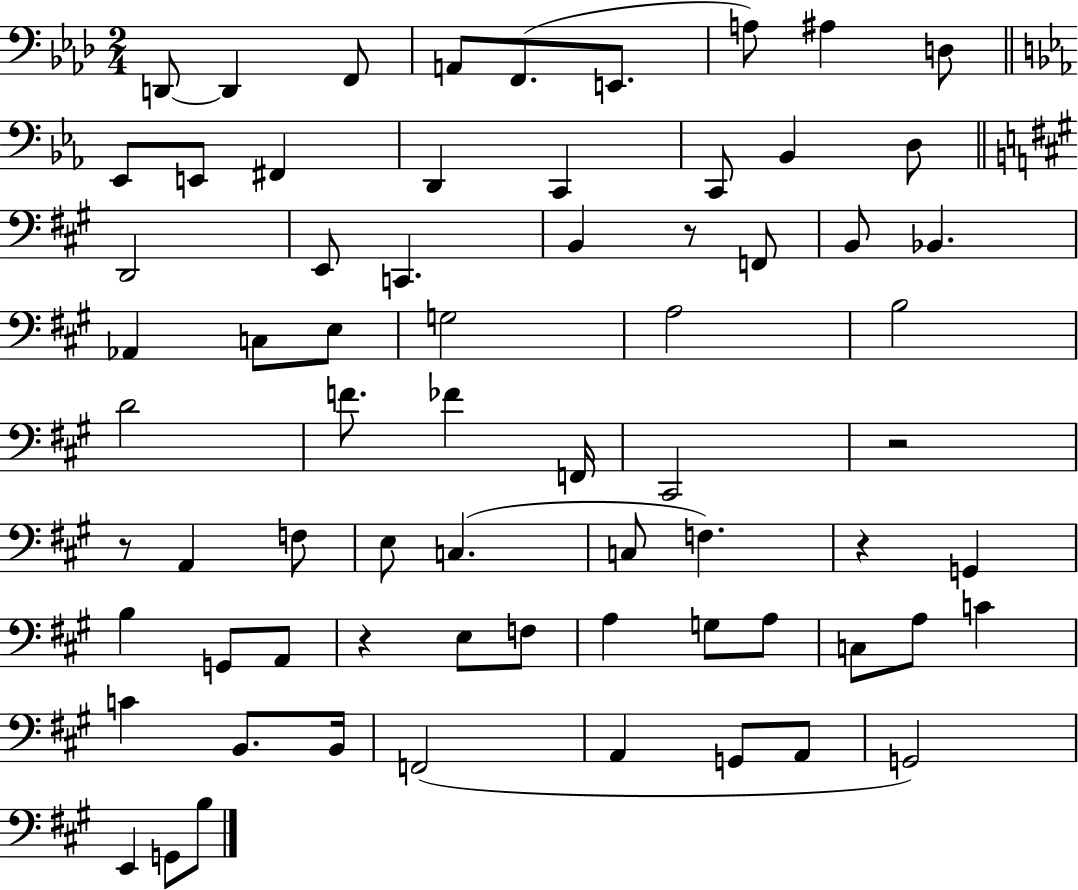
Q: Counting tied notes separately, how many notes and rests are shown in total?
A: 69